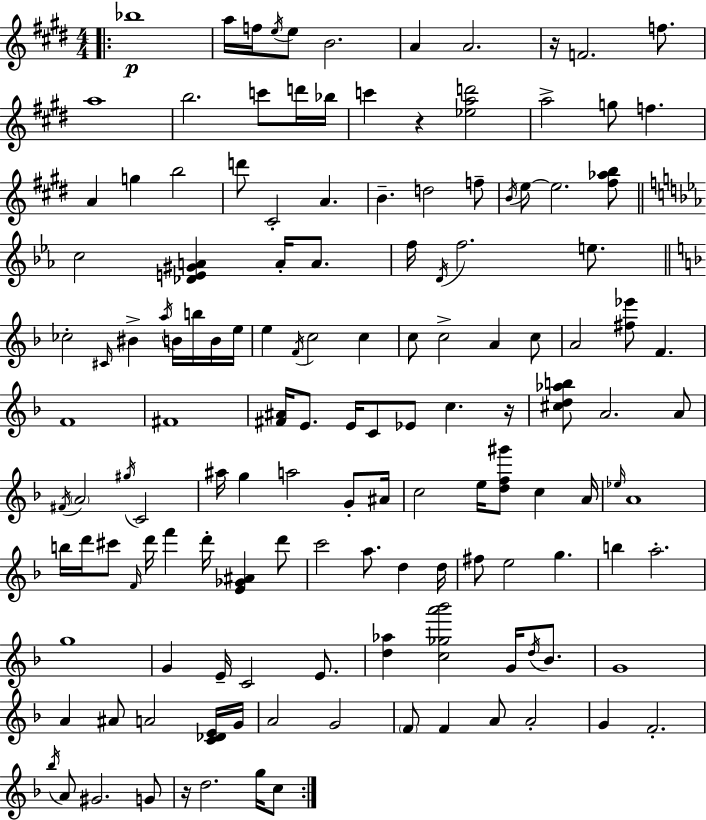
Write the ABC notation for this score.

X:1
T:
M:4/4
L:1/8
K:E
|: !p!_b8 | a/2 =f/2 {/e/2} e B6 | A2 A6 | z/2 =F6 =f3/2 |
a8 | b6 =c' =d'/2 _b/2 | =c'2 z2 [_ea=d']4 | !accent!a4 =g =f3 |
A2 =g2 b4 | =d' .C4 A3 | !tenuto!B3 =d4 !tenuto!=f | {/B/2} e- e6 [f_ab] ||
K:Eb
c4 [_D=E^G=A]2 .=A/2 =A3/2 | f/2 {/D/2} f6 =e3/2 ||
K:Dm
._c4 {^C/2} !accent!^B2 {/a/2} =B/2 =b/2 =B/2 e/2 | e2 {/F/2} c4 c2 | c !accent!c4 A2 c | A4 [^f_e'] =F3 |
F8 | ^F8 | [^F^A]/2 E3/2 E/2 C _E c3 z/2 | [^cd_a=b] =A6 =A |
{/^F/2} A4 {/^g/2} C4 | ^a/2 g2 =a4 .G ^A/2 | c4 e/2 [df^g'] c2 A/2 | {_e/2} A8 |
=b/2 d'/2 ^c' {F/2} d'/2 f'2 .d'/2 [E_G^A]2 d' | c'4 a3/2 d2 d/2 | ^f e4 g3 | =b2 .a6 |
g8 | G2 !tenuto!E/2 C4 E3/2 | [d_a]2 [c_g=a'b']4 =G/2 {/d/2} B3/2 | G8 |
A2 ^A =A4 [C_DE]/2 G/2 | A4 G4 | F F2 A .A4 | G2 .F6 |
{/b/2} A ^G6 =G | z/2 d6 g/2 c :|